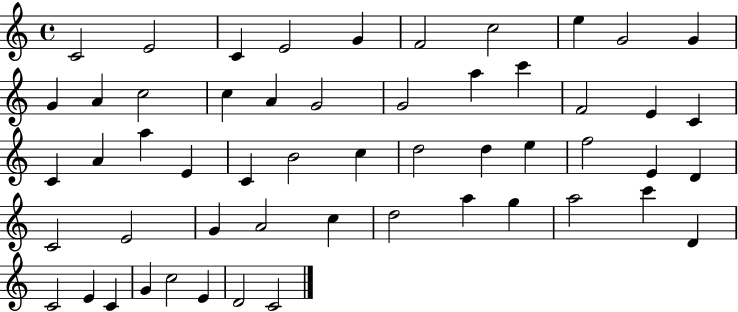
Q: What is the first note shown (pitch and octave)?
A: C4